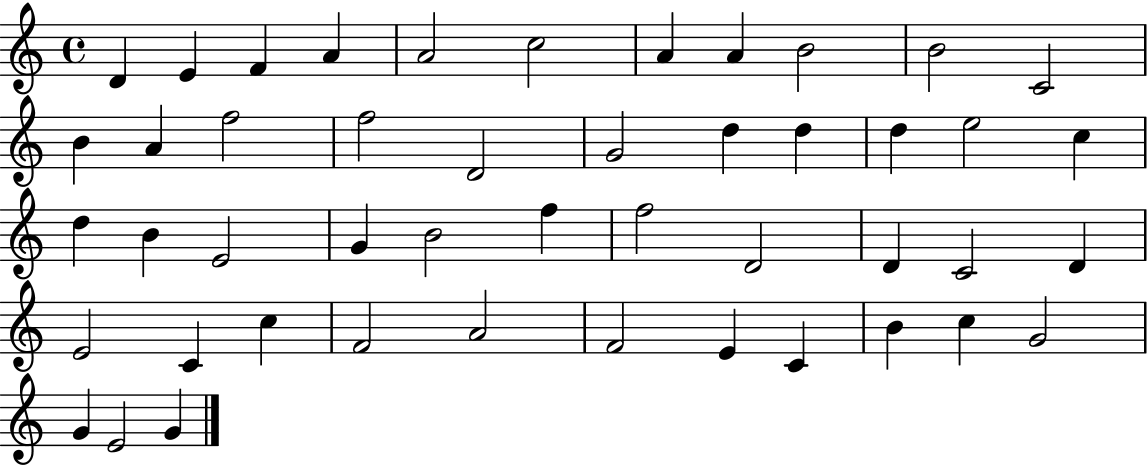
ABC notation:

X:1
T:
M:C
L:1/8
K:C
D2 E2 F2 A2 | A4 c4 | A2 A2 B4 | B4 C4 |
B2 A2 f4 | f4 D4 | G4 d2 d2 | d2 e4 c2 |
d2 B2 E4 | G2 B4 f2 | f4 D4 | D2 C4 D2 |
E4 C2 c2 | F4 A4 | F4 E2 C2 | B2 c2 G4 |
G2 E4 G2 |]